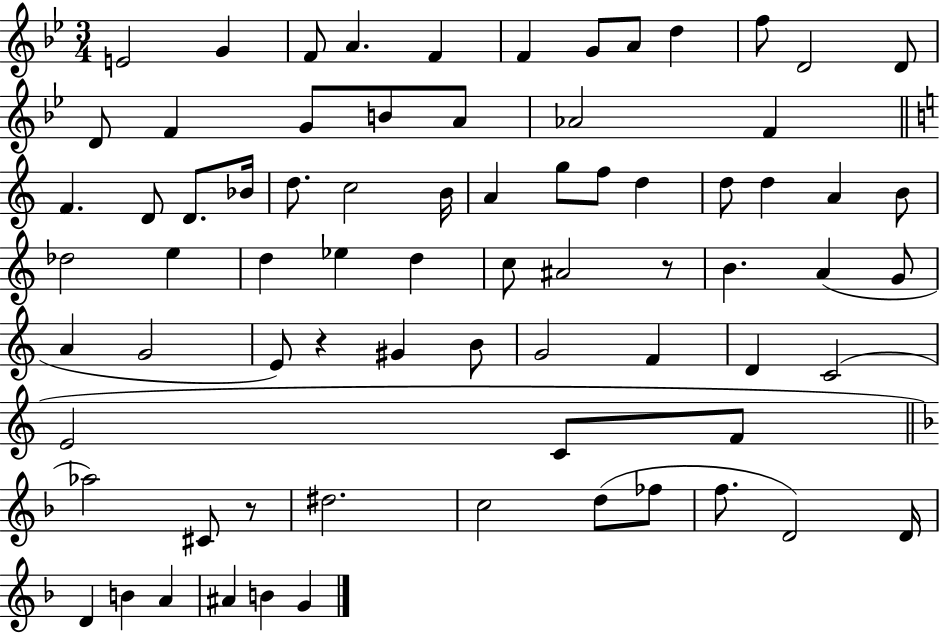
E4/h G4/q F4/e A4/q. F4/q F4/q G4/e A4/e D5/q F5/e D4/h D4/e D4/e F4/q G4/e B4/e A4/e Ab4/h F4/q F4/q. D4/e D4/e. Bb4/s D5/e. C5/h B4/s A4/q G5/e F5/e D5/q D5/e D5/q A4/q B4/e Db5/h E5/q D5/q Eb5/q D5/q C5/e A#4/h R/e B4/q. A4/q G4/e A4/q G4/h E4/e R/q G#4/q B4/e G4/h F4/q D4/q C4/h E4/h C4/e F4/e Ab5/h C#4/e R/e D#5/h. C5/h D5/e Fb5/e F5/e. D4/h D4/s D4/q B4/q A4/q A#4/q B4/q G4/q